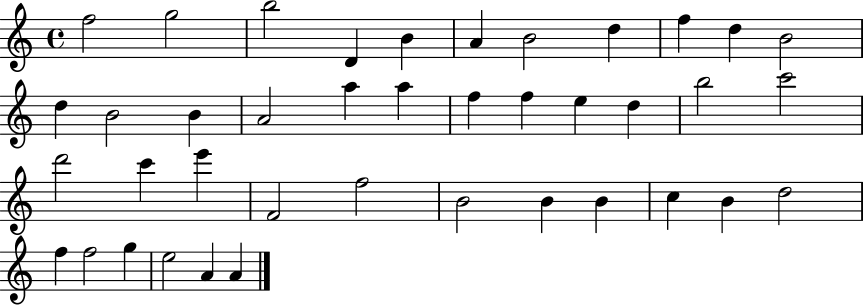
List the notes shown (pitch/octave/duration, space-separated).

F5/h G5/h B5/h D4/q B4/q A4/q B4/h D5/q F5/q D5/q B4/h D5/q B4/h B4/q A4/h A5/q A5/q F5/q F5/q E5/q D5/q B5/h C6/h D6/h C6/q E6/q F4/h F5/h B4/h B4/q B4/q C5/q B4/q D5/h F5/q F5/h G5/q E5/h A4/q A4/q